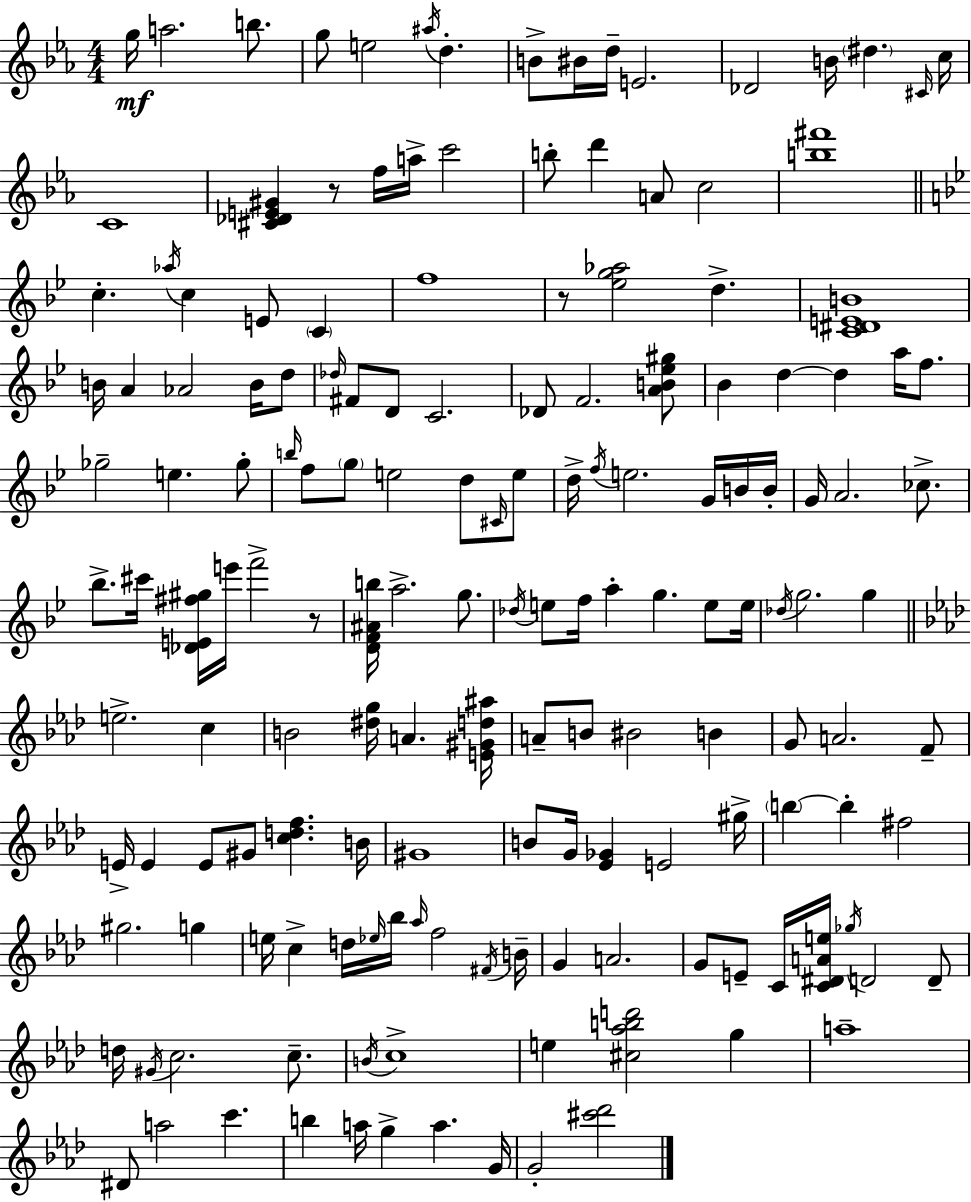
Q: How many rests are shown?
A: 3